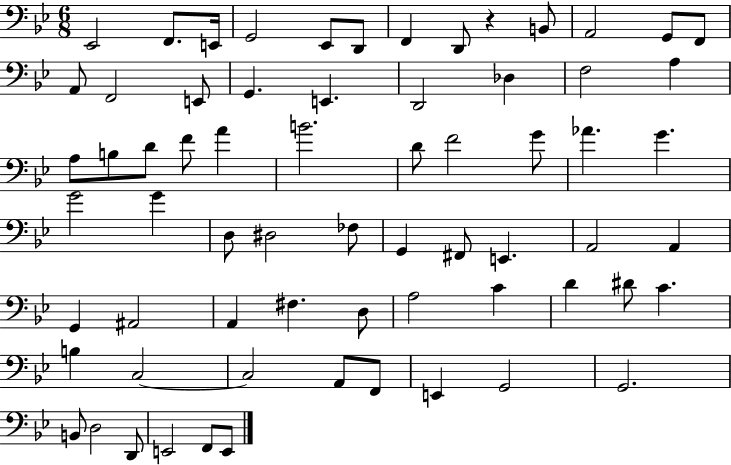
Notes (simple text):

Eb2/h F2/e. E2/s G2/h Eb2/e D2/e F2/q D2/e R/q B2/e A2/h G2/e F2/e A2/e F2/h E2/e G2/q. E2/q. D2/h Db3/q F3/h A3/q A3/e B3/e D4/e F4/e A4/q B4/h. D4/e F4/h G4/e Ab4/q. G4/q. G4/h G4/q D3/e D#3/h Fb3/e G2/q F#2/e E2/q. A2/h A2/q G2/q A#2/h A2/q F#3/q. D3/e A3/h C4/q D4/q D#4/e C4/q. B3/q C3/h C3/h A2/e F2/e E2/q G2/h G2/h. B2/e D3/h D2/e E2/h F2/e E2/e